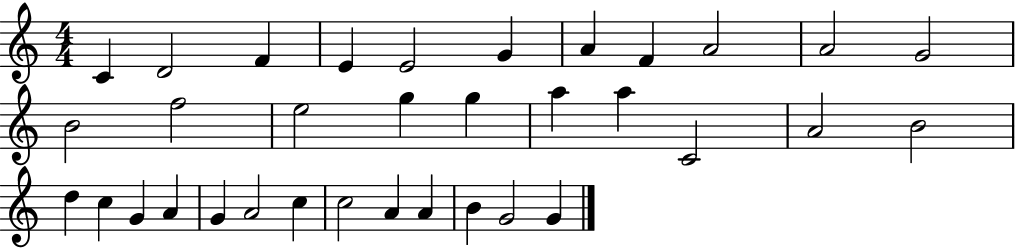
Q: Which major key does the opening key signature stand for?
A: C major